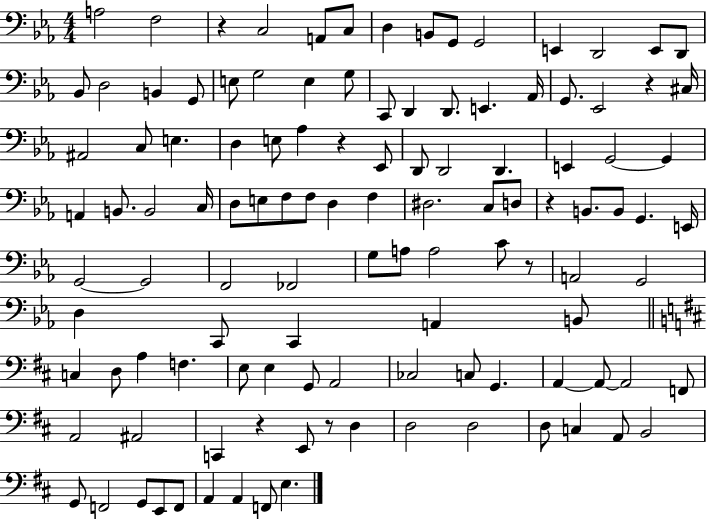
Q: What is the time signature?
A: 4/4